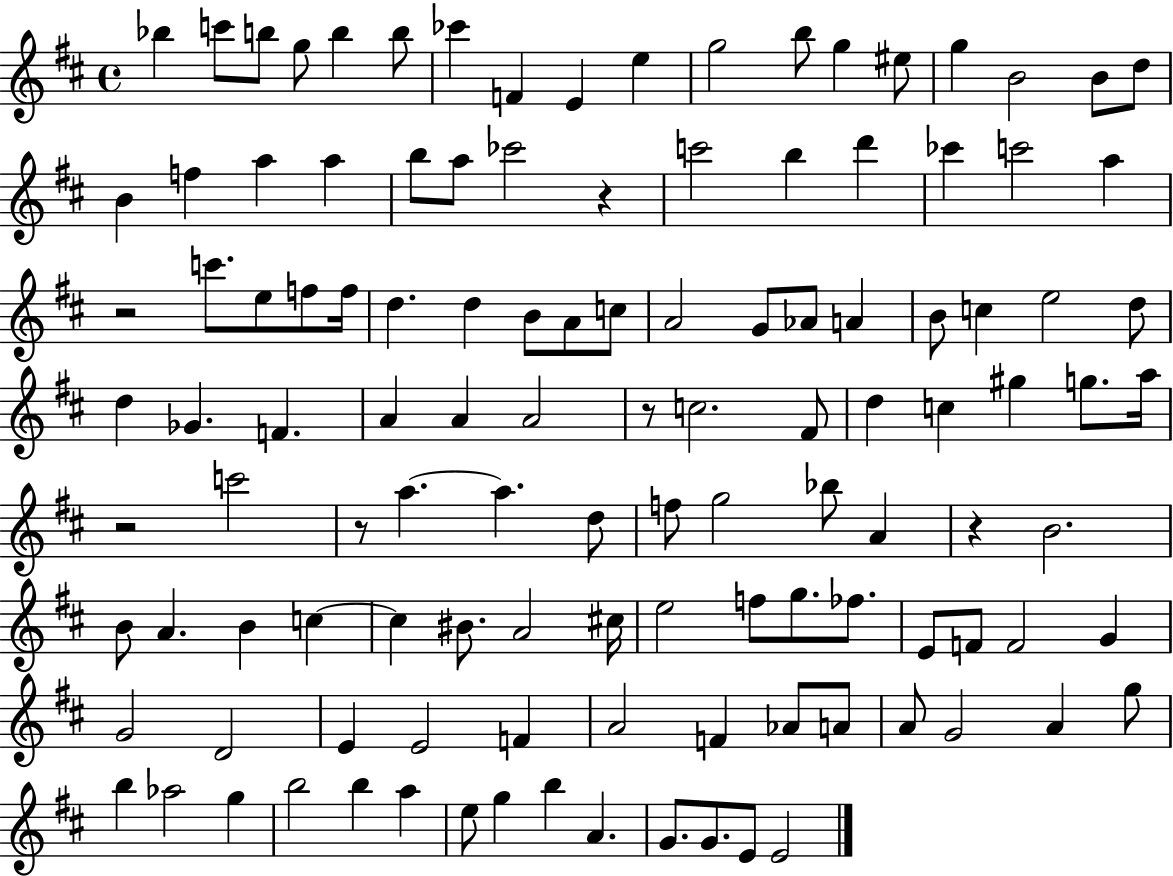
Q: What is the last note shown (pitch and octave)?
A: E4